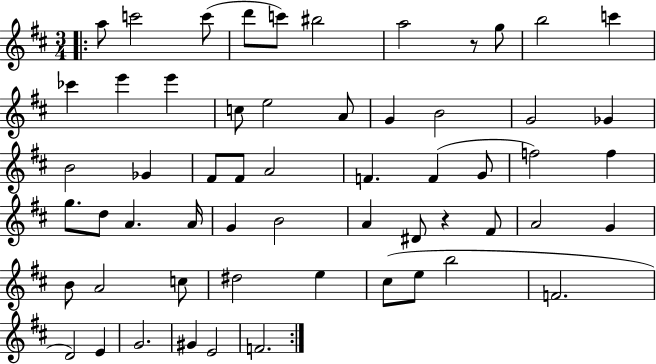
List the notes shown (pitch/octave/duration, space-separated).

A5/e C6/h C6/e D6/e C6/e B#5/h A5/h R/e G5/e B5/h C6/q Cb6/q E6/q E6/q C5/e E5/h A4/e G4/q B4/h G4/h Gb4/q B4/h Gb4/q F#4/e F#4/e A4/h F4/q. F4/q G4/e F5/h F5/q G5/e. D5/e A4/q. A4/s G4/q B4/h A4/q D#4/e R/q F#4/e A4/h G4/q B4/e A4/h C5/e D#5/h E5/q C#5/e E5/e B5/h F4/h. D4/h E4/q G4/h. G#4/q E4/h F4/h.